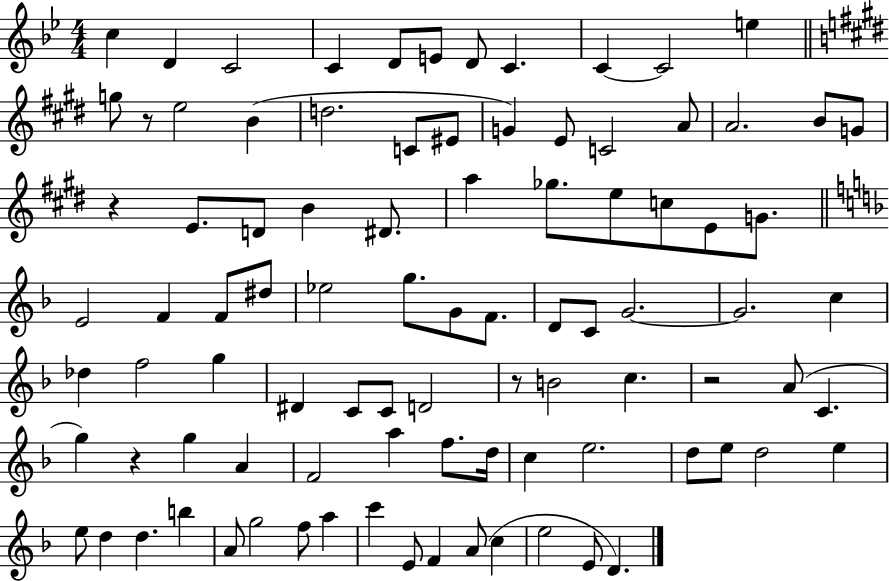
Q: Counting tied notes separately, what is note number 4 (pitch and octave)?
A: C4